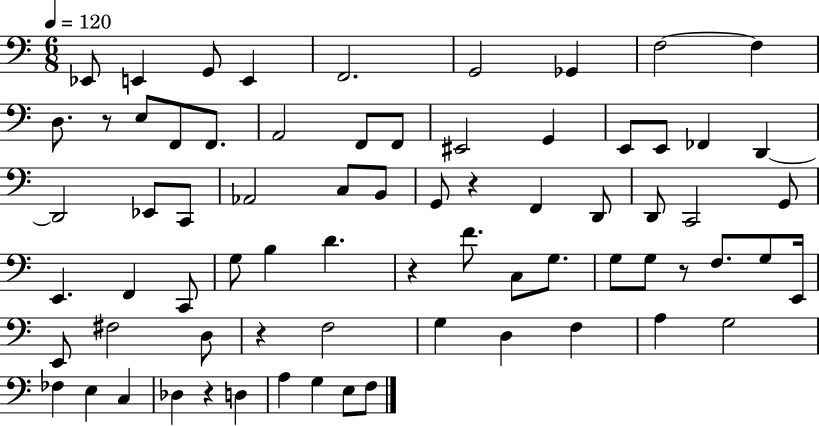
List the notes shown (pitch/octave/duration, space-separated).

Eb2/e E2/q G2/e E2/q F2/h. G2/h Gb2/q F3/h F3/q D3/e. R/e E3/e F2/e F2/e. A2/h F2/e F2/e E#2/h G2/q E2/e E2/e Fb2/q D2/q D2/h Eb2/e C2/e Ab2/h C3/e B2/e G2/e R/q F2/q D2/e D2/e C2/h G2/e E2/q. F2/q C2/e G3/e B3/q D4/q. R/q F4/e. C3/e G3/e. G3/e G3/e R/e F3/e. G3/e E2/s E2/e F#3/h D3/e R/q F3/h G3/q D3/q F3/q A3/q G3/h Fb3/q E3/q C3/q Db3/q R/q D3/q A3/q G3/q E3/e F3/e